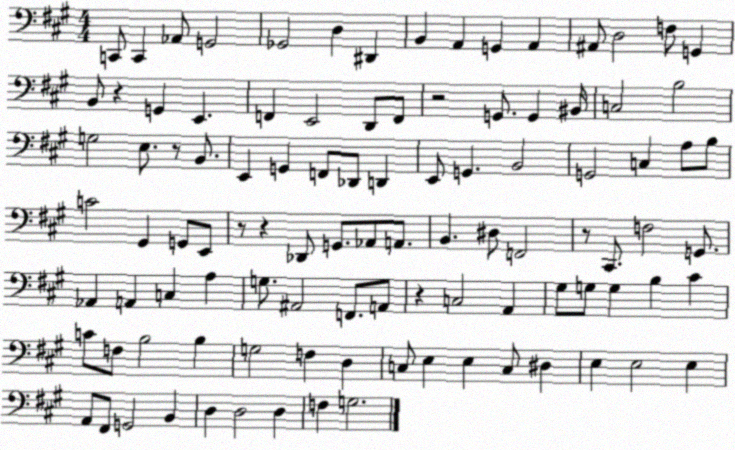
X:1
T:
M:4/4
L:1/8
K:A clef=bass
=C,, =C,,2 _A,, =G,,4 | _G,,4 D,2 ^D,,2 | B,,2 A,,2 =G,,2 A,,2 | ^A,, D,4 =F, =G,,2 |
B,, z2 =G,,2 E,,3 | =F,,2 E,,4 D,, =F,, | z4 =G,,3/2 =G,,2 ^B,,/2 | =C,4 B,4 |
=G,4 E,3/2 z B,,3/2 | E,,2 =G,,2 =F,, _D,, =D,,2 | E,, =G,,3 B,,4 | =G,,4 =C,2 A, B, |
=C4 G,,2 =G,, E,, | z z2 _D,, =G,,3/2 _A,, =A,,3/2 | B,,3 ^D, =F,,4 | z C,,3/2 =F,4 =G,,3/2 |
_A,,2 =A,,2 =C,2 =A,2 | =G,3/2 ^A,,4 =F,,3/2 =A,, | z2 =C,4 A,,2 | G, =G, =G,2 B,2 C2 |
=C =F, B,4 B,2 | =G,4 =F,2 D,2 | =C, E,2 E,2 =C, ^D,2 | E,2 E,4 E,2 |
A,, F,, =G,,4 B,,2 | D,2 D,4 D,2 | =F,2 =G,6 |]